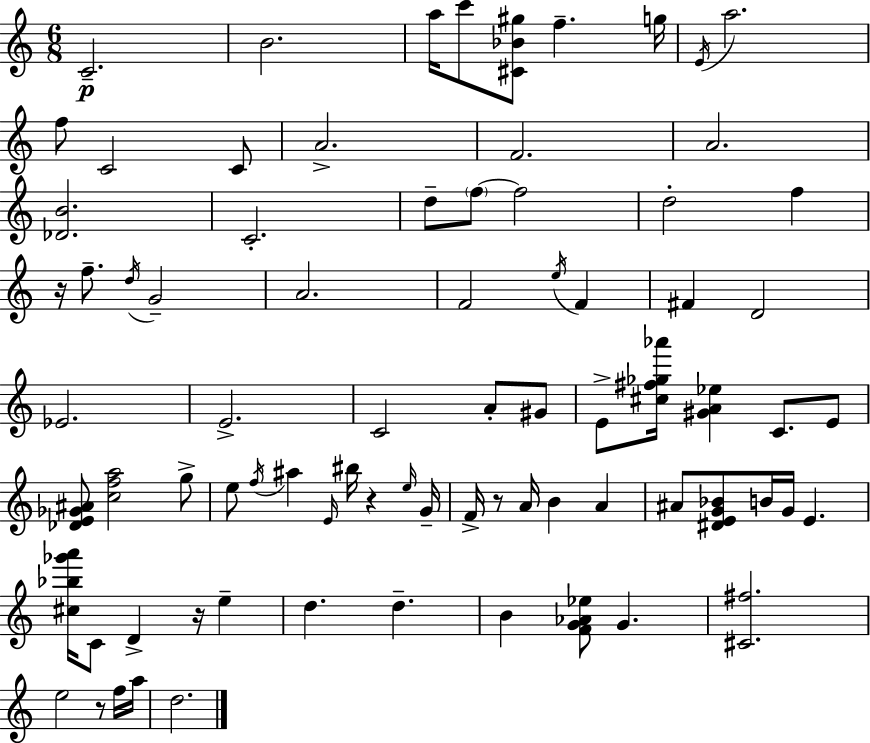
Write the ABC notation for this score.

X:1
T:
M:6/8
L:1/8
K:Am
!p!!tenuto!C6 | B6 | a/2 c' [^C_B^g] !tenuto!f3 =g/2 | {/E/2} a6 |
f C4 C | !accent!A6 | F6 | A6 |
[_DB]6 | .C6 | !tenuto!d f- f4 | .d4 f2 |
z/2 !tenuto!f3/2 {/d/2} !tenuto!G4 | A6 | F4 {/e/2} F2 | ^F2 D4 |
_E6 | !accent!E6 | C4 .A ^G | !accent!E [^c^f_g_a']/2 [^G=A_e]2 =C3/2 =E |
[_DE_G^A] [cf=a]4 !accent!=g | e {/f/2} ^a2 {E/2} ^b/2 z2 {e/2} !tenuto!G/2 | !accent!F/2 z A/2 B2 A2 | ^A [^DEG_B] =B/2 G/2 E3 |
[^c_b_g'a']/2 =C !accent!D2 z/2 !tenuto!e2 | d3 !tenuto!d3 | B2 [FG_A_e] G3 | [^C^f]6 |
e4 z f/2 a/2 | d6 |]